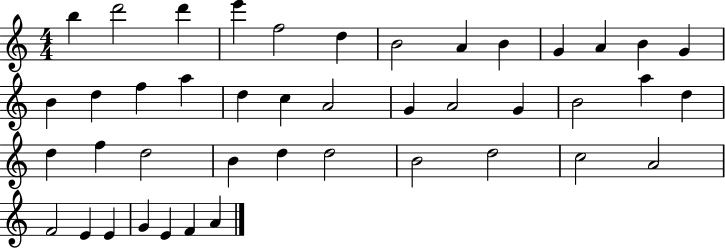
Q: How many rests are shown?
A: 0